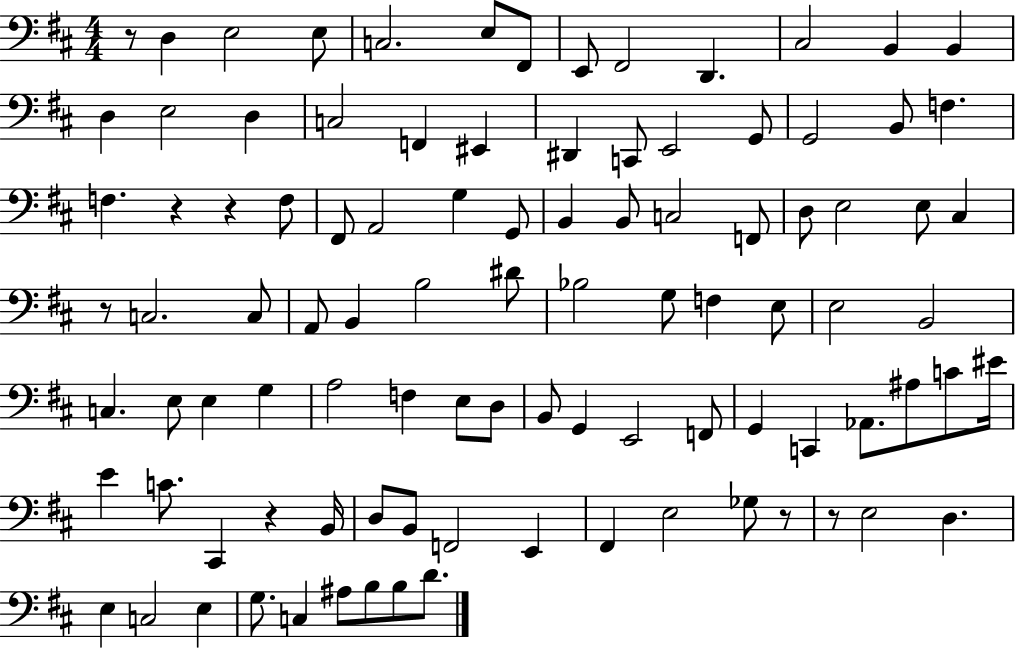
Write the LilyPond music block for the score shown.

{
  \clef bass
  \numericTimeSignature
  \time 4/4
  \key d \major
  r8 d4 e2 e8 | c2. e8 fis,8 | e,8 fis,2 d,4. | cis2 b,4 b,4 | \break d4 e2 d4 | c2 f,4 eis,4 | dis,4 c,8 e,2 g,8 | g,2 b,8 f4. | \break f4. r4 r4 f8 | fis,8 a,2 g4 g,8 | b,4 b,8 c2 f,8 | d8 e2 e8 cis4 | \break r8 c2. c8 | a,8 b,4 b2 dis'8 | bes2 g8 f4 e8 | e2 b,2 | \break c4. e8 e4 g4 | a2 f4 e8 d8 | b,8 g,4 e,2 f,8 | g,4 c,4 aes,8. ais8 c'8 eis'16 | \break e'4 c'8. cis,4 r4 b,16 | d8 b,8 f,2 e,4 | fis,4 e2 ges8 r8 | r8 e2 d4. | \break e4 c2 e4 | g8. c4 ais8 b8 b8 d'8. | \bar "|."
}